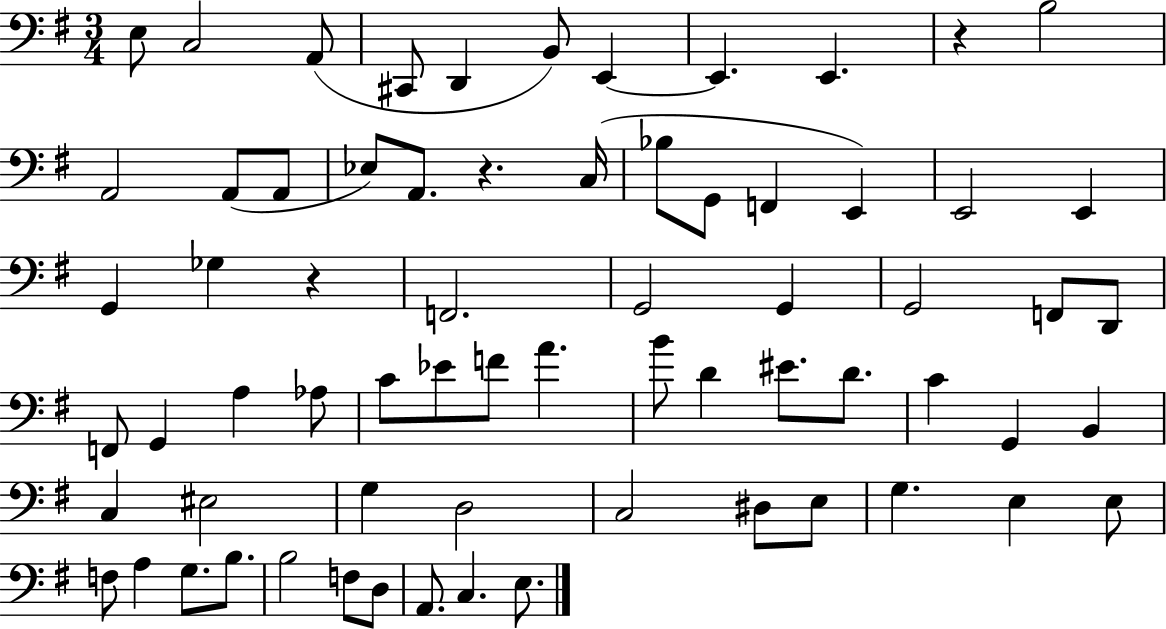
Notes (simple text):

E3/e C3/h A2/e C#2/e D2/q B2/e E2/q E2/q. E2/q. R/q B3/h A2/h A2/e A2/e Eb3/e A2/e. R/q. C3/s Bb3/e G2/e F2/q E2/q E2/h E2/q G2/q Gb3/q R/q F2/h. G2/h G2/q G2/h F2/e D2/e F2/e G2/q A3/q Ab3/e C4/e Eb4/e F4/e A4/q. B4/e D4/q E#4/e. D4/e. C4/q G2/q B2/q C3/q E#3/h G3/q D3/h C3/h D#3/e E3/e G3/q. E3/q E3/e F3/e A3/q G3/e. B3/e. B3/h F3/e D3/e A2/e. C3/q. E3/e.